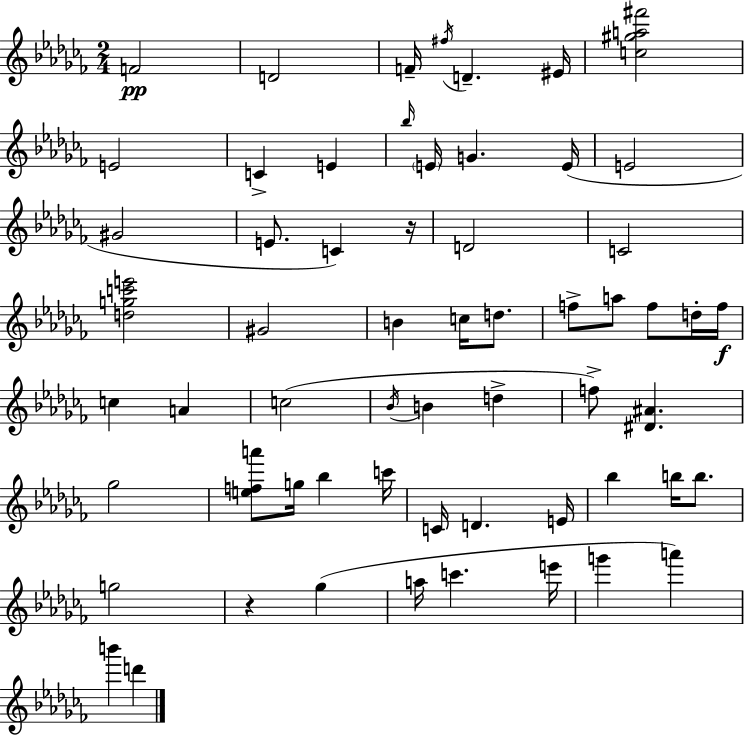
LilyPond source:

{
  \clef treble
  \numericTimeSignature
  \time 2/4
  \key aes \minor
  f'2\pp | d'2 | f'16-- \acciaccatura { fis''16 } d'4.-- eis'16 | <c'' gis'' a'' fis'''>2 | \break e'2 | c'4-> e'4 | \grace { bes''16 } \parenthesize e'16 g'4. e'16( | e'2 | \break gis'2 | e'8. c'4) r16 | d'2 | c'2 | \break <d'' g'' c''' e'''>2 | gis'2 | b'4 c''16 d''8. | f''8-> a''8 f''8 d''16-. f''16\f | \break c''4 a'4 | c''2( | \acciaccatura { bes'16 } b'4 d''4-> | f''8->) <dis' ais'>4. | \break ges''2 | <e'' f'' a'''>8 g''16 bes''4 c'''16 | c'16 d'4. e'16 | bes''4 b''16 b''8. | \break g''2 | r4 ges''4( | a''16 c'''4. e'''16 | g'''4 a'''4) | \break b'''4 d'''4 | \bar "|."
}